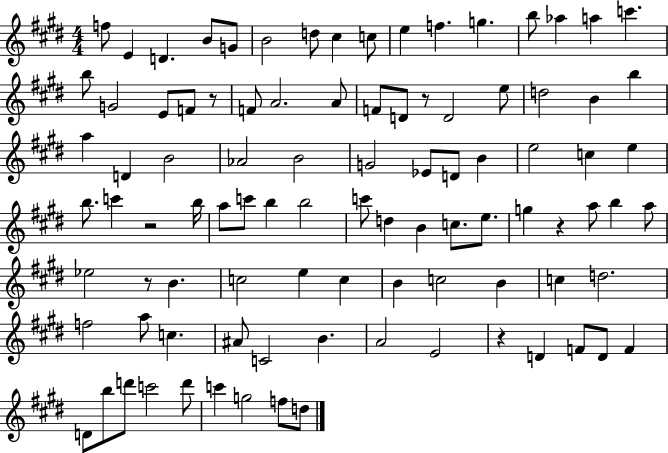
{
  \clef treble
  \numericTimeSignature
  \time 4/4
  \key e \major
  f''8 e'4 d'4. b'8 g'8 | b'2 d''8 cis''4 c''8 | e''4 f''4. g''4. | b''8 aes''4 a''4 c'''4. | \break b''8 g'2 e'8 f'8 r8 | f'8 a'2. a'8 | f'8 d'8 r8 d'2 e''8 | d''2 b'4 b''4 | \break a''4 d'4 b'2 | aes'2 b'2 | g'2 ees'8 d'8 b'4 | e''2 c''4 e''4 | \break b''8. c'''4 r2 b''16 | a''8 c'''8 b''4 b''2 | c'''8 d''4 b'4 c''8. e''8. | g''4 r4 a''8 b''4 a''8 | \break ees''2 r8 b'4. | c''2 e''4 c''4 | b'4 c''2 b'4 | c''4 d''2. | \break f''2 a''8 c''4. | ais'8 c'2 b'4. | a'2 e'2 | r4 d'4 f'8 d'8 f'4 | \break d'8 b''8 d'''8 c'''2 d'''8 | c'''4 g''2 f''8 d''8 | \bar "|."
}